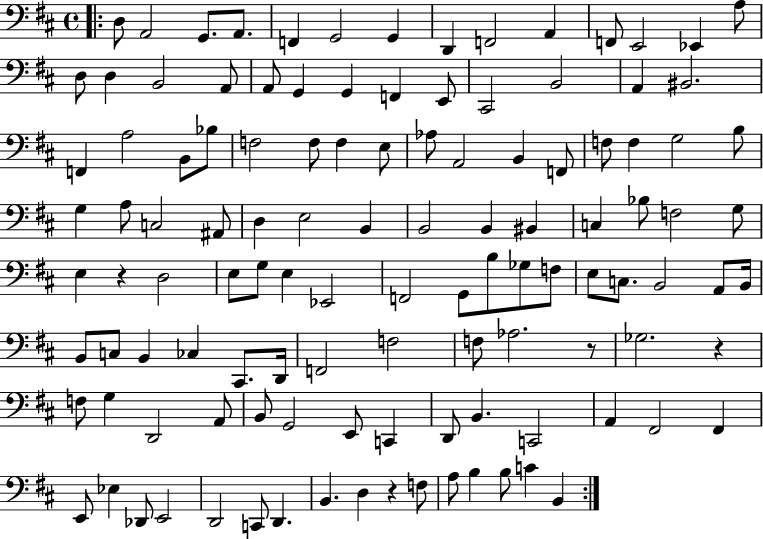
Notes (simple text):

D3/e A2/h G2/e. A2/e. F2/q G2/h G2/q D2/q F2/h A2/q F2/e E2/h Eb2/q A3/e D3/e D3/q B2/h A2/e A2/e G2/q G2/q F2/q E2/e C#2/h B2/h A2/q B#2/h. F2/q A3/h B2/e Bb3/e F3/h F3/e F3/q E3/e Ab3/e A2/h B2/q F2/e F3/e F3/q G3/h B3/e G3/q A3/e C3/h A#2/e D3/q E3/h B2/q B2/h B2/q B#2/q C3/q Bb3/e F3/h G3/e E3/q R/q D3/h E3/e G3/e E3/q Eb2/h F2/h G2/e B3/e Gb3/e F3/e E3/e C3/e. B2/h A2/e B2/s B2/e C3/e B2/q Cb3/q C#2/e. D2/s F2/h F3/h F3/e Ab3/h. R/e Gb3/h. R/q F3/e G3/q D2/h A2/e B2/e G2/h E2/e C2/q D2/e B2/q. C2/h A2/q F#2/h F#2/q E2/e Eb3/q Db2/e E2/h D2/h C2/e D2/q. B2/q. D3/q R/q F3/e A3/e B3/q B3/e C4/q B2/q